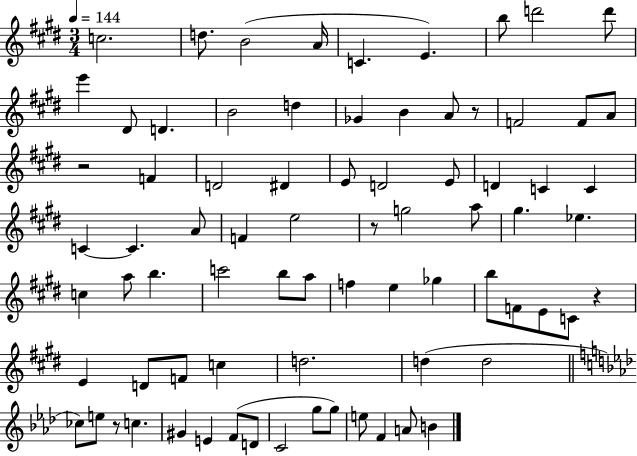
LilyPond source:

{
  \clef treble
  \numericTimeSignature
  \time 3/4
  \key e \major
  \tempo 4 = 144
  c''2. | d''8. b'2( a'16 | c'4. e'4.) | b''8 d'''2 d'''8 | \break e'''4 dis'8 d'4. | b'2 d''4 | ges'4 b'4 a'8 r8 | f'2 f'8 a'8 | \break r2 f'4 | d'2 dis'4 | e'8 d'2 e'8 | d'4 c'4 c'4 | \break c'4~ c'4. a'8 | f'4 e''2 | r8 g''2 a''8 | gis''4. ees''4. | \break c''4 a''8 b''4. | c'''2 b''8 a''8 | f''4 e''4 ges''4 | b''8 f'8 e'8 c'8 r4 | \break e'4 d'8 f'8 c''4 | d''2. | d''4( d''2 | \bar "||" \break \key aes \major ces''8) e''8 r8 c''4. | gis'4 e'4 f'8( d'8 | c'2 g''8 g''8) | e''8 f'4 a'8 b'4 | \break \bar "|."
}